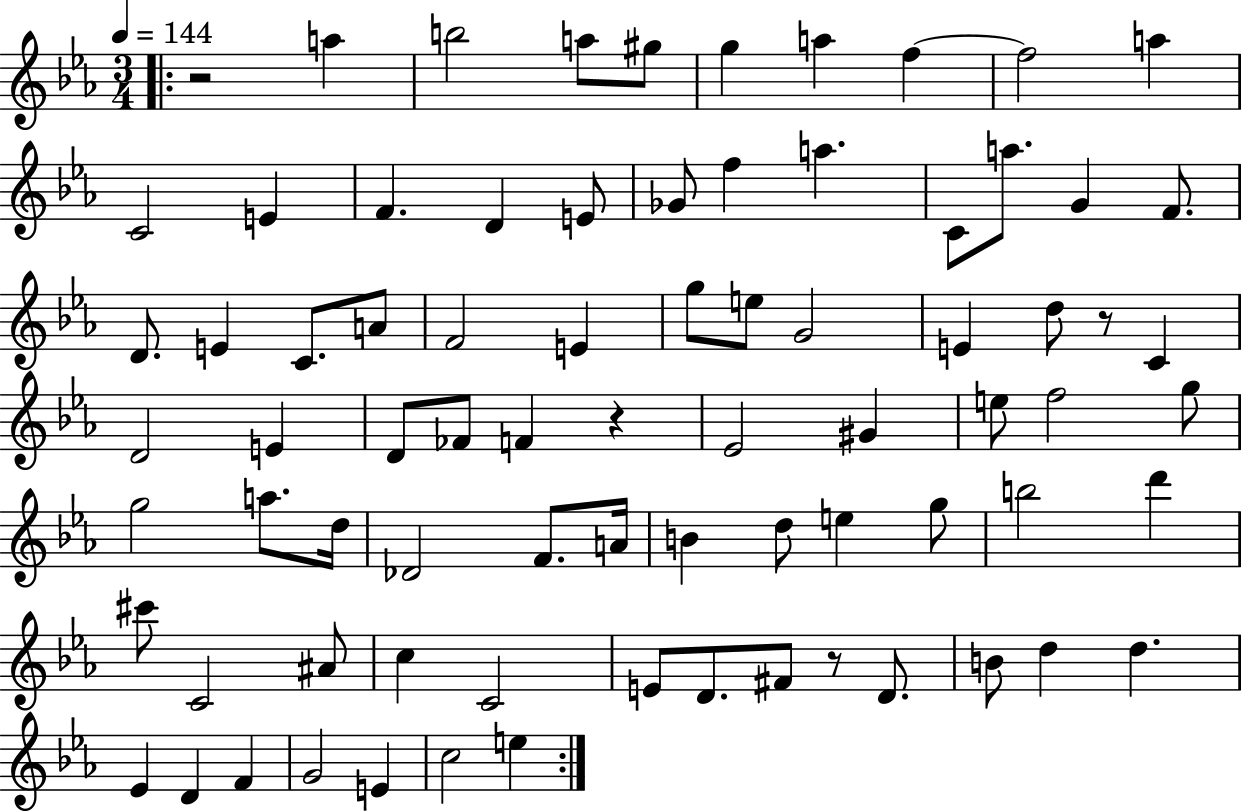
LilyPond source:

{
  \clef treble
  \numericTimeSignature
  \time 3/4
  \key ees \major
  \tempo 4 = 144
  \repeat volta 2 { \bar ".|:" r2 a''4 | b''2 a''8 gis''8 | g''4 a''4 f''4~ | f''2 a''4 | \break c'2 e'4 | f'4. d'4 e'8 | ges'8 f''4 a''4. | c'8 a''8. g'4 f'8. | \break d'8. e'4 c'8. a'8 | f'2 e'4 | g''8 e''8 g'2 | e'4 d''8 r8 c'4 | \break d'2 e'4 | d'8 fes'8 f'4 r4 | ees'2 gis'4 | e''8 f''2 g''8 | \break g''2 a''8. d''16 | des'2 f'8. a'16 | b'4 d''8 e''4 g''8 | b''2 d'''4 | \break cis'''8 c'2 ais'8 | c''4 c'2 | e'8 d'8. fis'8 r8 d'8. | b'8 d''4 d''4. | \break ees'4 d'4 f'4 | g'2 e'4 | c''2 e''4 | }
}